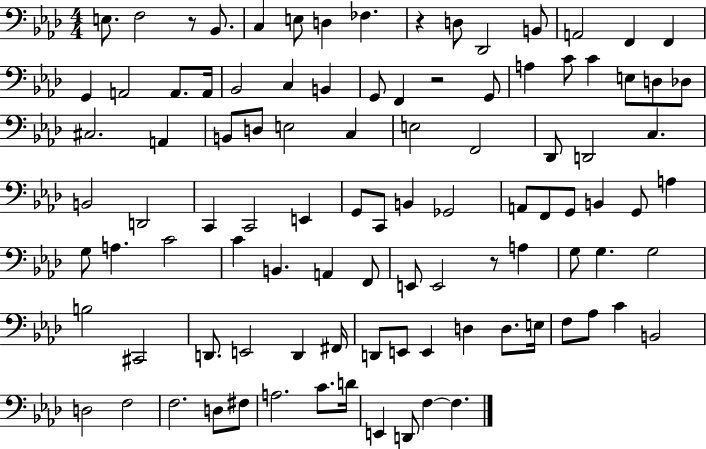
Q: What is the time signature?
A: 4/4